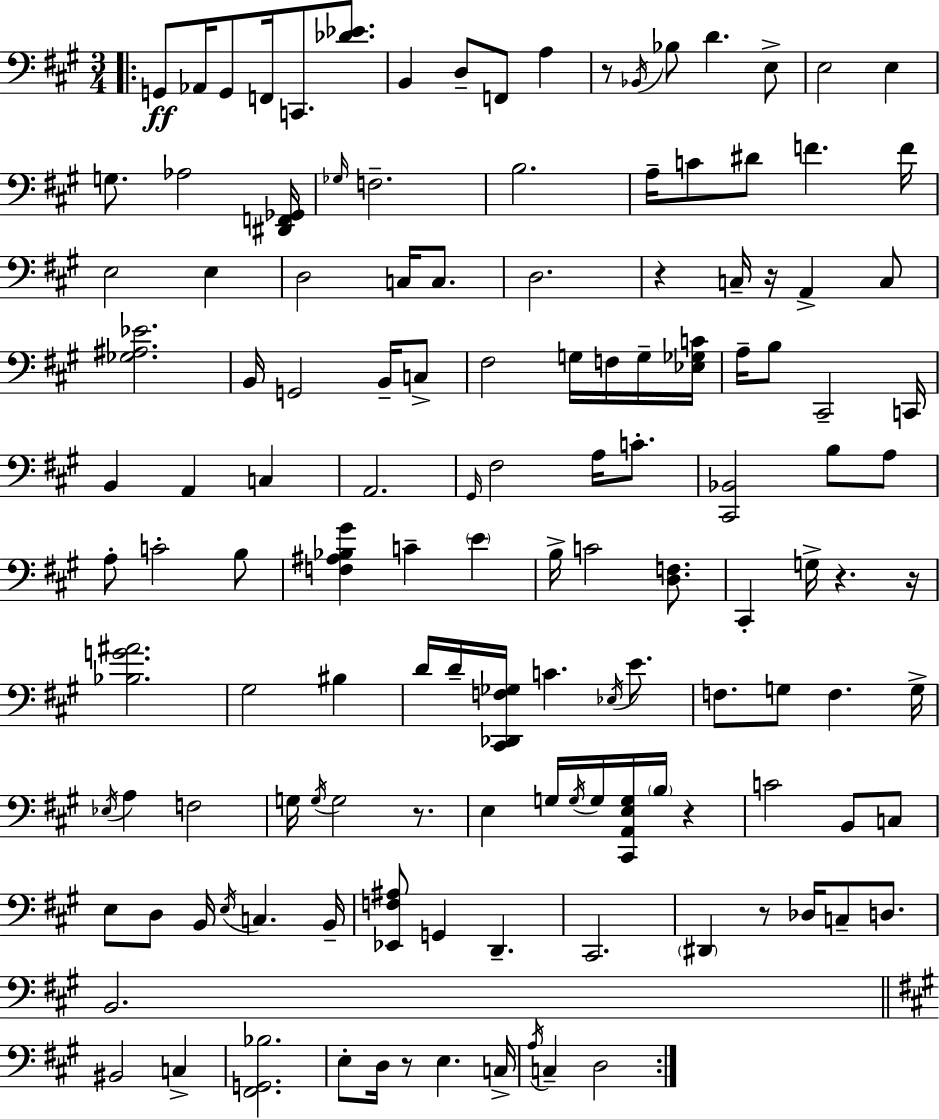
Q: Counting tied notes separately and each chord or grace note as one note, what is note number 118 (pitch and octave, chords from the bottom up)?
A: [F#2,G2,Bb3]